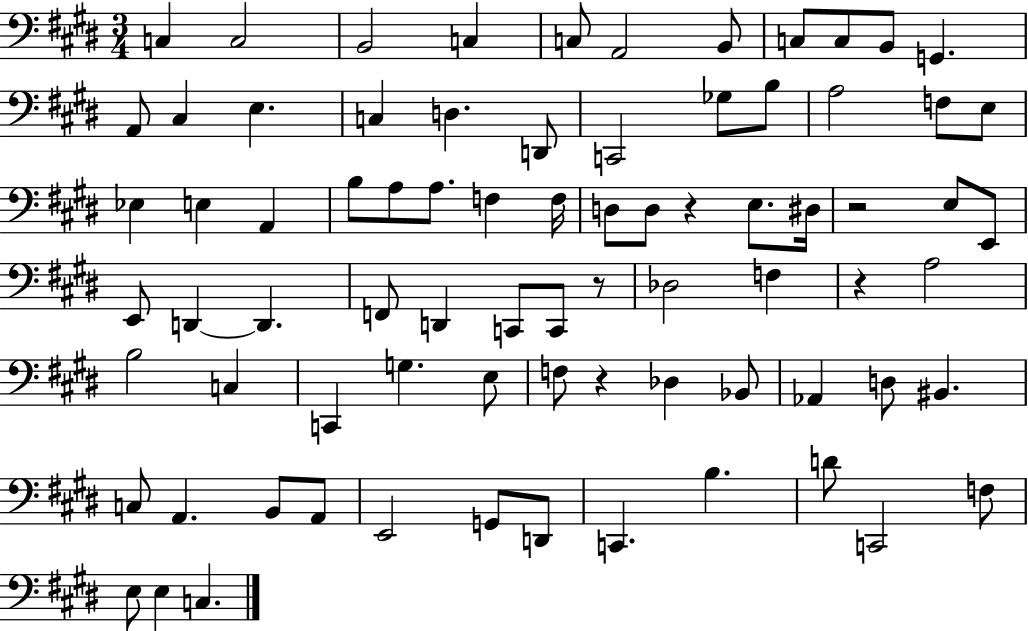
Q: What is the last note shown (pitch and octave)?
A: C3